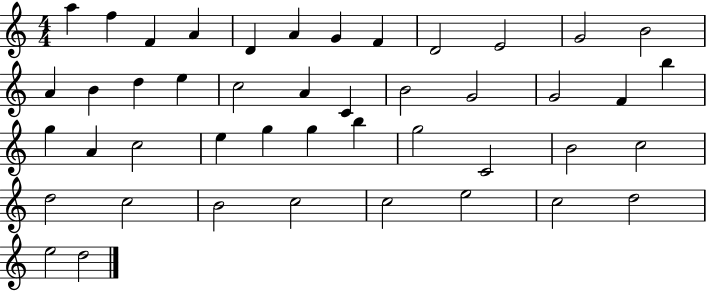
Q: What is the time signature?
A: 4/4